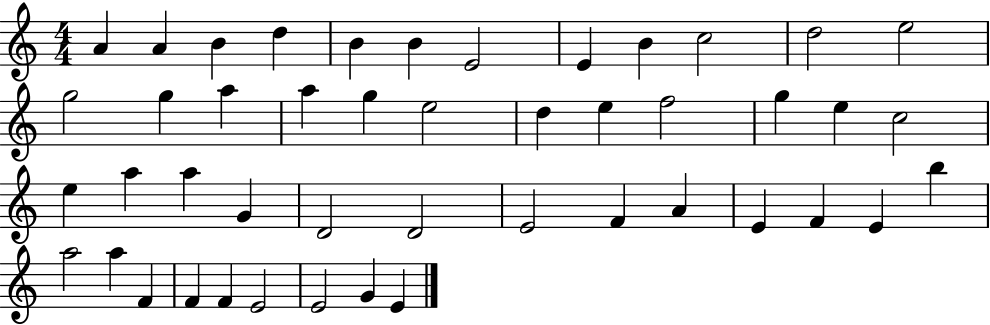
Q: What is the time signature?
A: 4/4